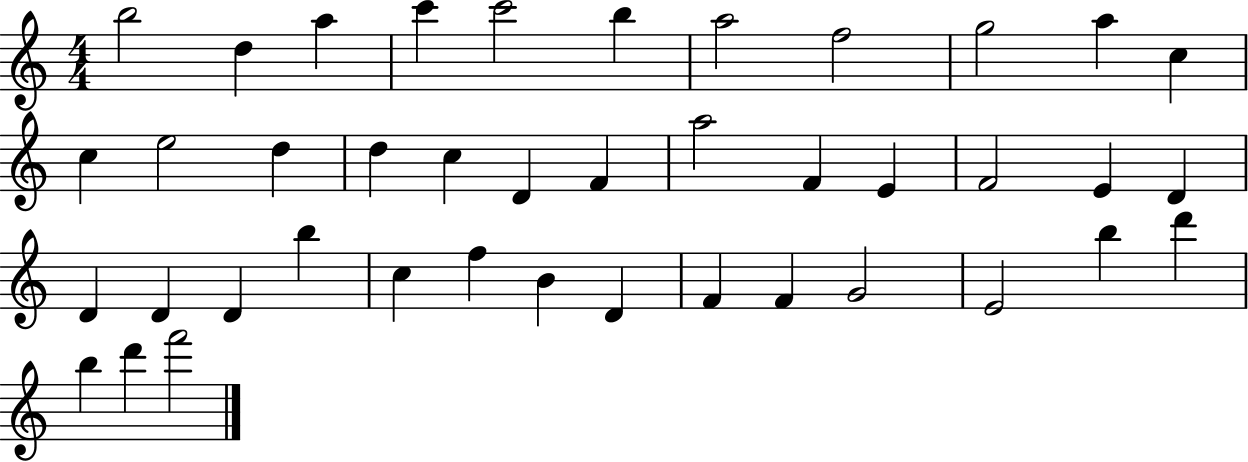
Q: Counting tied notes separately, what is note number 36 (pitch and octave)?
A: E4